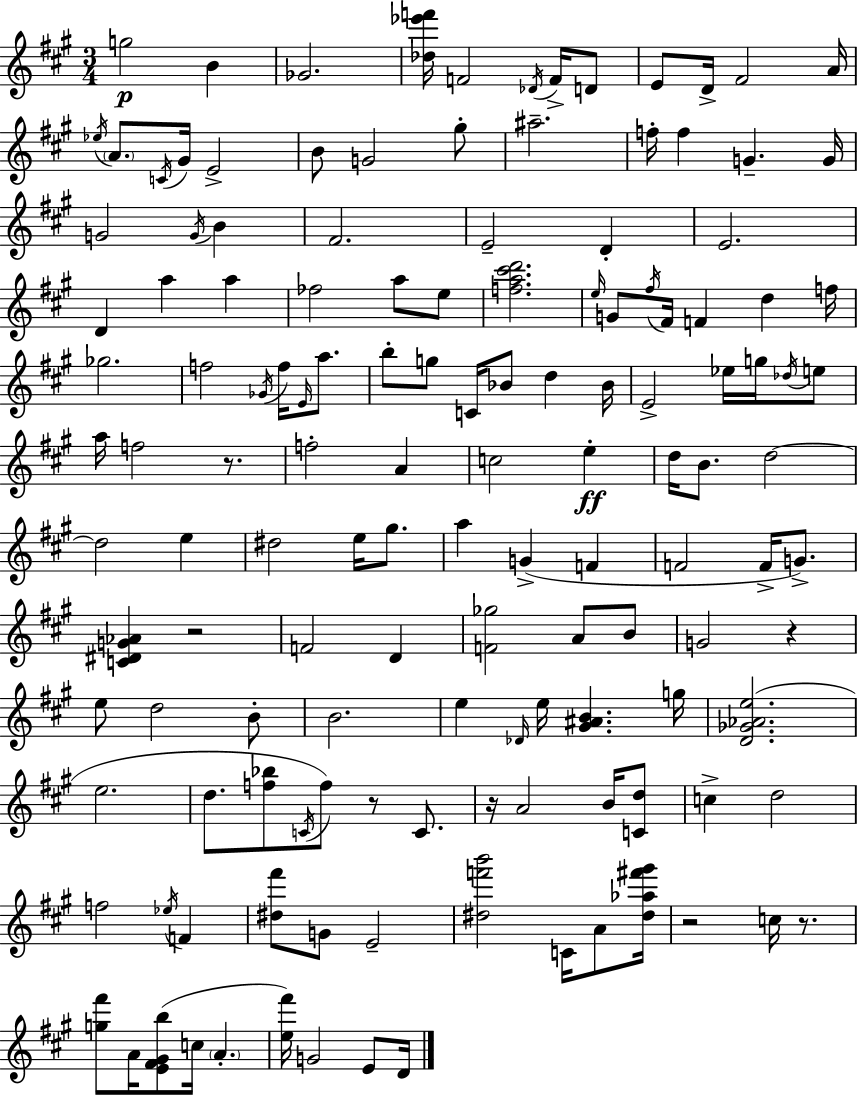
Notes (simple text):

G5/h B4/q Gb4/h. [Db5,Eb6,F6]/s F4/h {Db4/s} F4/s D4/e E4/e D4/s F#4/h A4/s {Eb5/s} A4/e. {C4/s} G#4/s E4/h B4/e G4/h G#5/e A#5/h. F5/s F5/q G4/q. G4/s G4/h {G4/s} B4/q F#4/h. E4/h D4/q E4/h. D4/q A5/q A5/q Fb5/h A5/e E5/e [F5,A5,C#6,D6]/h. {E5/s} G4/e {F#5/s} F#4/s F4/q D5/q F5/s Gb5/h. F5/h {Gb4/s} F5/s {E4/s} A5/e. B5/e G5/e C4/s Bb4/e D5/q Bb4/s E4/h Eb5/s G5/s {Db5/s} E5/e A5/s F5/h R/e. F5/h A4/q C5/h E5/q D5/s B4/e. D5/h D5/h E5/q D#5/h E5/s G#5/e. A5/q G4/q F4/q F4/h F4/s G4/e. [C4,D#4,G4,Ab4]/q R/h F4/h D4/q [F4,Gb5]/h A4/e B4/e G4/h R/q E5/e D5/h B4/e B4/h. E5/q {Db4/s} E5/s [G#4,A#4,B4]/q. G5/s [D4,Gb4,Ab4,E5]/h. E5/h. D5/e. [F5,Bb5]/e {C4/s} F5/e R/e C4/e. R/s A4/h B4/s [C4,D5]/e C5/q D5/h F5/h {Eb5/s} F4/q [D#5,F#6]/e G4/e E4/h [D#5,F6,B6]/h C4/s A4/e [D#5,Ab5,F#6,G#6]/s R/h C5/s R/e. [G5,F#6]/e A4/s [E4,F#4,G#4,B5]/e C5/s A4/q. [E5,F#6]/s G4/h E4/e D4/s